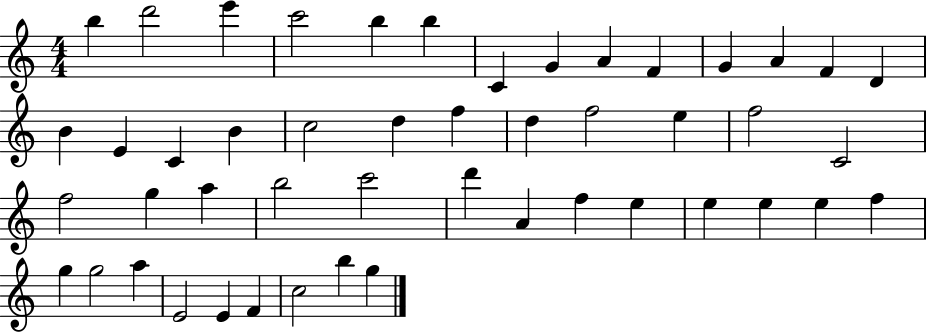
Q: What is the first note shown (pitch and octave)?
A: B5